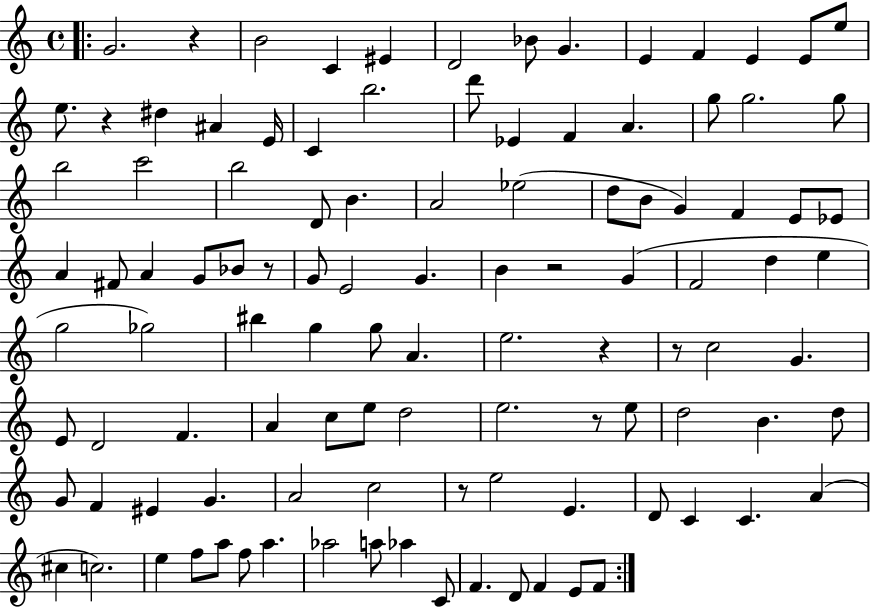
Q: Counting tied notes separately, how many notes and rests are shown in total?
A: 108